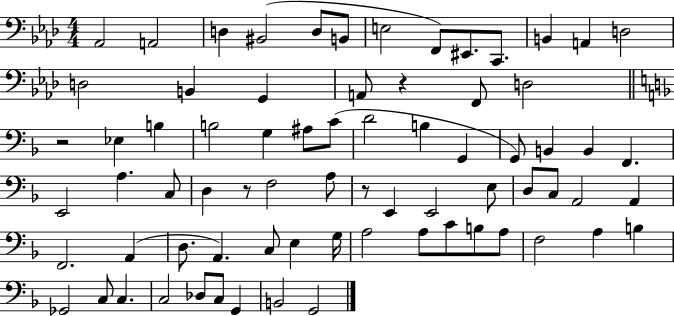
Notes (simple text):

Ab2/h A2/h D3/q B#2/h D3/e B2/e E3/h F2/e E#2/e. C2/e. B2/q A2/q D3/h D3/h B2/q G2/q A2/e R/q F2/e D3/h R/h Eb3/q B3/q B3/h G3/q A#3/e C4/e D4/h B3/q G2/q G2/e B2/q B2/q F2/q. E2/h A3/q. C3/e D3/q R/e F3/h A3/e R/e E2/q E2/h E3/e D3/e C3/e A2/h A2/q F2/h. A2/q D3/e. A2/q. C3/e E3/q G3/s A3/h A3/e C4/e B3/e A3/e F3/h A3/q B3/q Gb2/h C3/e C3/q. C3/h Db3/e C3/e G2/q B2/h G2/h